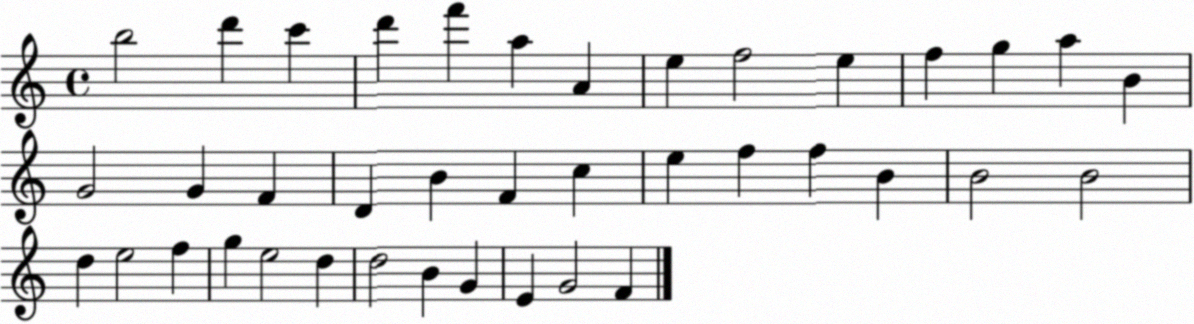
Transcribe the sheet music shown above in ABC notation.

X:1
T:
M:C
L:1/8
K:C
b4 d'2 c'2 | d'2 f'2 a2 A2 | e2 f4 e2 | f2 g2 a2 B2 |
G4 G2 F2 | D2 B2 F2 c2 | e2 f2 f2 B2 | B4 B4 |
d2 e4 f2 | g2 e4 d2 | d4 B2 G2 | E2 G4 F2 |]